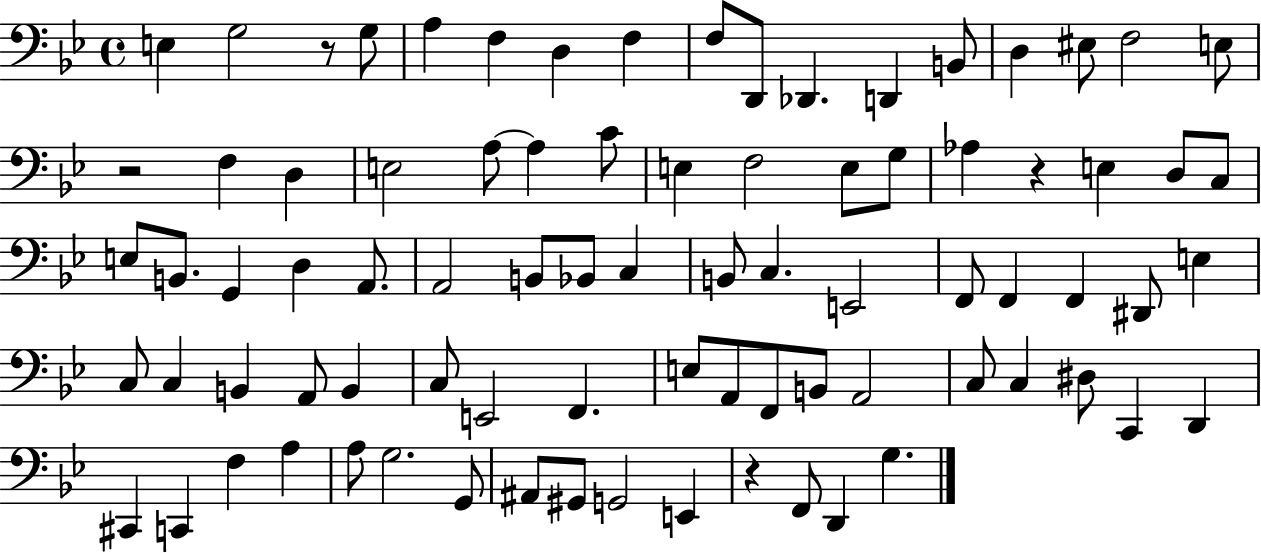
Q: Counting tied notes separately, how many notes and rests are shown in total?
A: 83